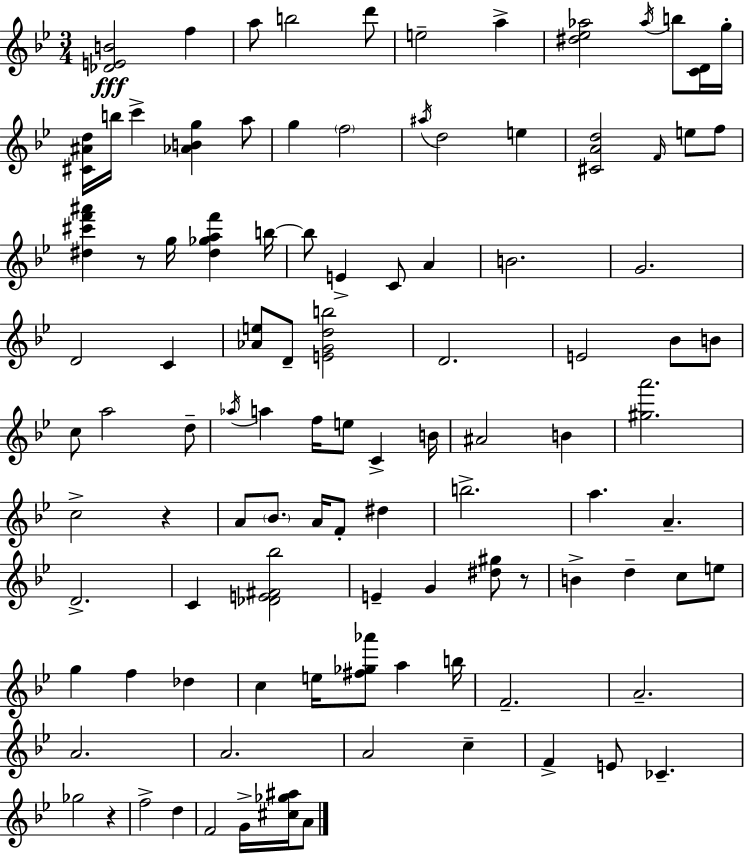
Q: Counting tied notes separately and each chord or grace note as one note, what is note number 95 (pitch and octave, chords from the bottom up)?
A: F5